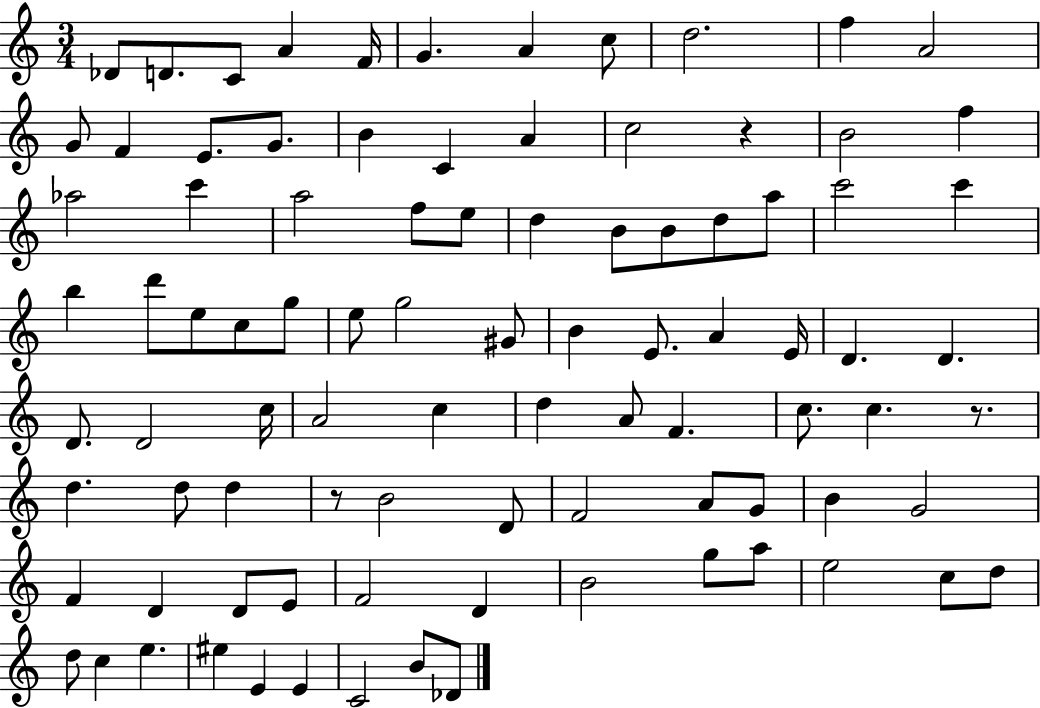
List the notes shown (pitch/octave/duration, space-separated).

Db4/e D4/e. C4/e A4/q F4/s G4/q. A4/q C5/e D5/h. F5/q A4/h G4/e F4/q E4/e. G4/e. B4/q C4/q A4/q C5/h R/q B4/h F5/q Ab5/h C6/q A5/h F5/e E5/e D5/q B4/e B4/e D5/e A5/e C6/h C6/q B5/q D6/e E5/e C5/e G5/e E5/e G5/h G#4/e B4/q E4/e. A4/q E4/s D4/q. D4/q. D4/e. D4/h C5/s A4/h C5/q D5/q A4/e F4/q. C5/e. C5/q. R/e. D5/q. D5/e D5/q R/e B4/h D4/e F4/h A4/e G4/e B4/q G4/h F4/q D4/q D4/e E4/e F4/h D4/q B4/h G5/e A5/e E5/h C5/e D5/e D5/e C5/q E5/q. E#5/q E4/q E4/q C4/h B4/e Db4/e